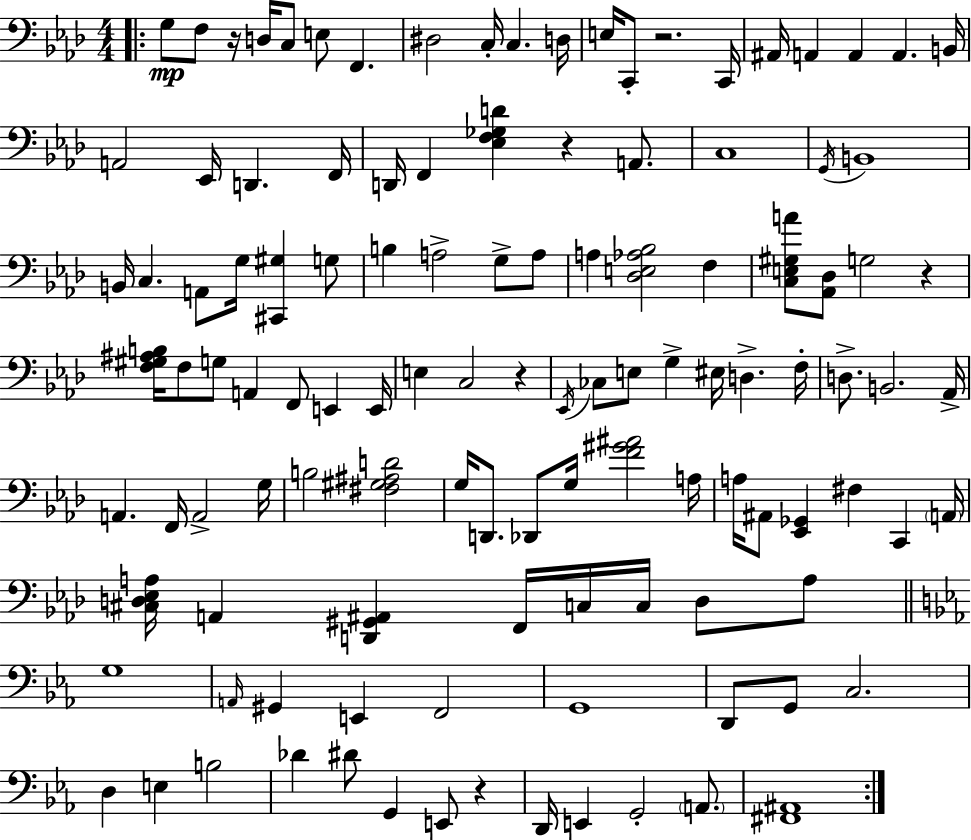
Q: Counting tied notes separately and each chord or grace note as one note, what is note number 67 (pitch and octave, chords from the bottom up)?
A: A2